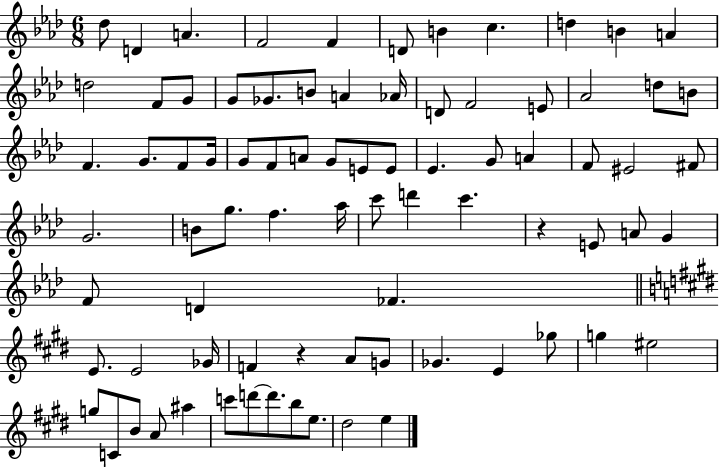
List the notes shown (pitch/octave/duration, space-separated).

Db5/e D4/q A4/q. F4/h F4/q D4/e B4/q C5/q. D5/q B4/q A4/q D5/h F4/e G4/e G4/e Gb4/e. B4/e A4/q Ab4/s D4/e F4/h E4/e Ab4/h D5/e B4/e F4/q. G4/e. F4/e G4/s G4/e F4/e A4/e G4/e E4/e E4/e Eb4/q. G4/e A4/q F4/e E#4/h F#4/e G4/h. B4/e G5/e. F5/q. Ab5/s C6/e D6/q C6/q. R/q E4/e A4/e G4/q F4/e D4/q Fb4/q. E4/e. E4/h Gb4/s F4/q R/q A4/e G4/e Gb4/q. E4/q Gb5/e G5/q E#5/h G5/e C4/e B4/e A4/e A#5/q C6/e D6/e D6/e. B5/e E5/e. D#5/h E5/q